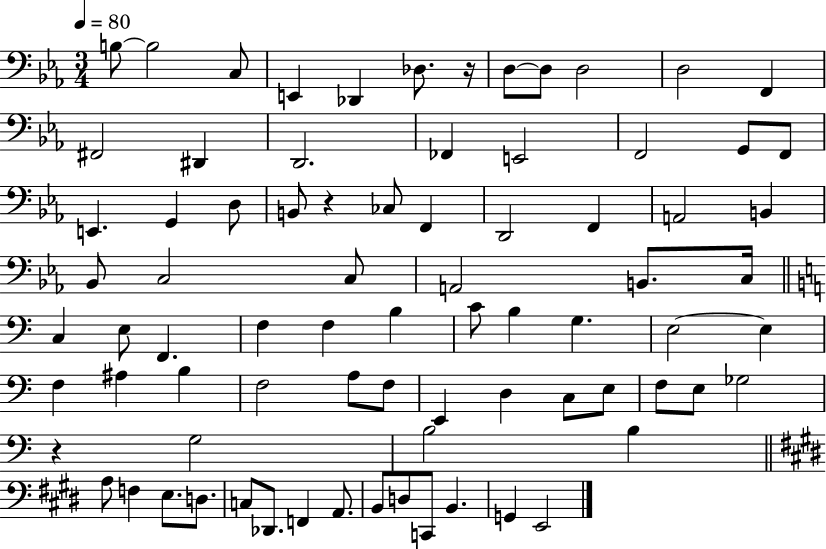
X:1
T:
M:3/4
L:1/8
Q:1/4=80
K:Eb clef=bass
=B,- =B,4 C, | =E,,2 _D,,2 _D,3/2 z/2 | D,- D, D,4 | D,4 F,,2 |
^F,,4 ^D,,2 | D,,6 | _F,,2 =E,,4 | F,,4 G,, F,, |
=E,,3 G,,2 D, | =B,, z2 _C, F,,2 | D,,4 F,,2 | =A,,4 =B,,2 |
B,, C,4 C, | =A,,4 =B,,3/2 C,/2 ||
K:Am clef=bass
C,2 E, F,,3 | F,2 F,2 B,2 | C B,2 G,3 | E,4- E,2 |
F,2 ^A,2 B,2 | F,4 A, F, | E,,2 D,2 C, E, | F, E, _G,4 |
z2 G,4 | B,4 B,2 ||
K:E clef=bass
A, =F,2 E,3/2 =D,3/2 | =C, _D,,3/2 =F,,2 A,,3/2 | B,, =D, =C,, B,,3 | =G,,2 E,,4 |]